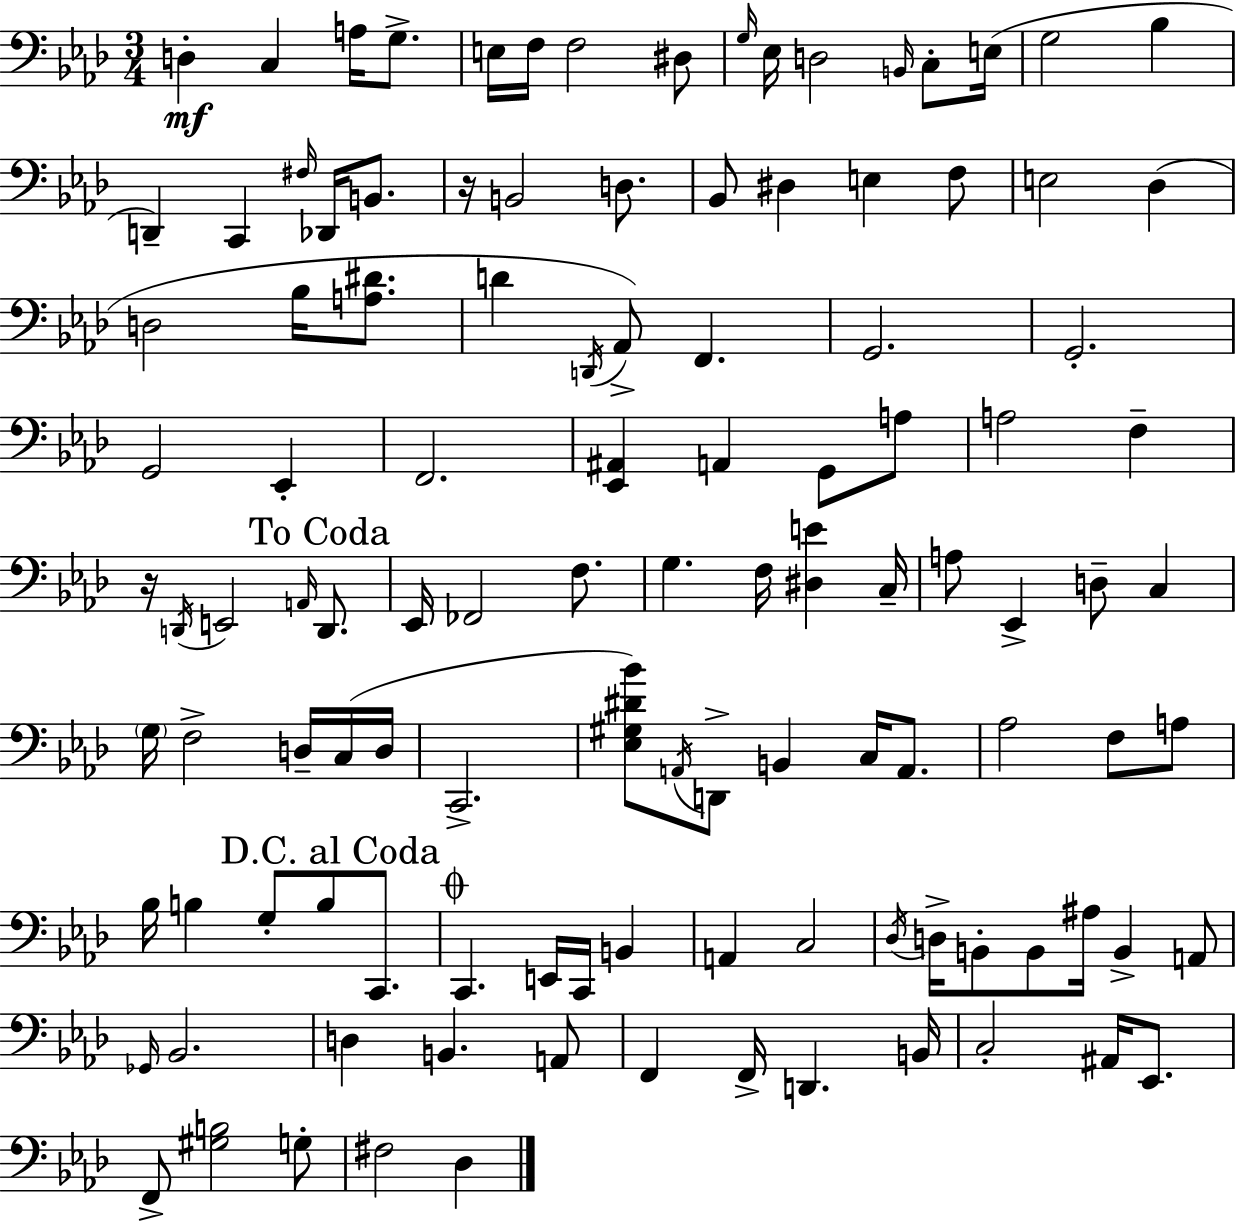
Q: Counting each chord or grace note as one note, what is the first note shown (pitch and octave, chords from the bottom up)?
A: D3